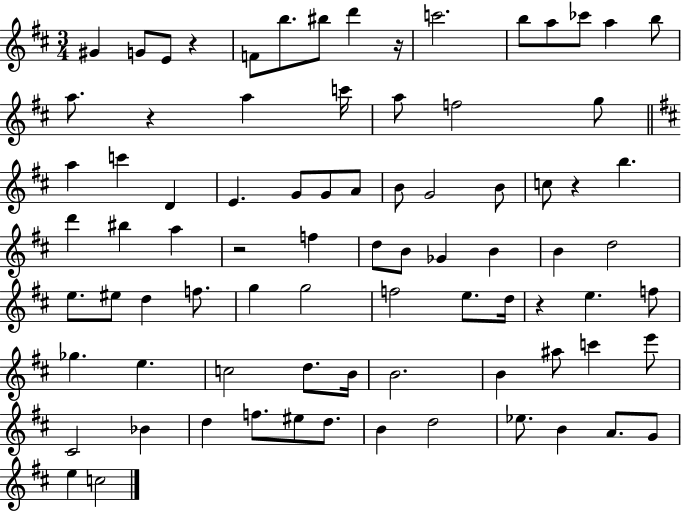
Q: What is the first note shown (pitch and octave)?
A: G#4